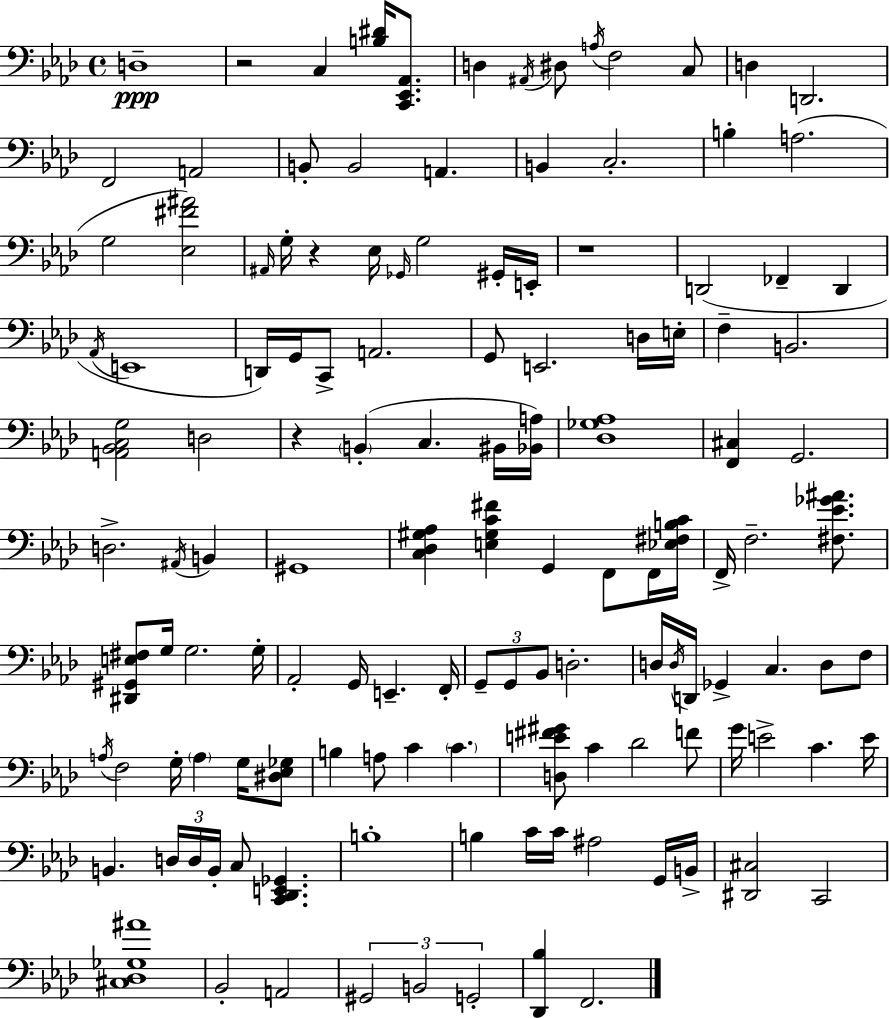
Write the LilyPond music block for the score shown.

{
  \clef bass
  \time 4/4
  \defaultTimeSignature
  \key f \minor
  d1--\ppp | r2 c4 <b dis'>16 <c, ees, aes,>8. | d4 \acciaccatura { ais,16 } dis8 \acciaccatura { a16 } f2 c8 | d4 d,2. | \break f,2 a,2 | b,8-. b,2 a,4. | b,4 c2.-. | b4-. a2.( | \break g2 <ees fis' ais'>2) | \grace { ais,16 } g16-. r4 ees16 \grace { ges,16 } g2 gis,16-. e,16-. | r1 | d,2( fes,4-- d,4 | \break \acciaccatura { aes,16 } e,1 | d,16) g,16 c,8-> a,2. | g,8 e,2. d16 e16-. | f4-- b,2. | \break <a, bes, c g>2 d2 | r4 \parenthesize b,4-.( c4. bis,16 <bes, a>16) | <des ges aes>1 | <f, cis>4 g,2. | \break d2.-> \acciaccatura { ais,16 } b,4 | gis,1 | <c des gis aes>4 <e gis c' fis'>4 g,4 f,8 f,16 <ees fis b c'>16 | f,16-> f2.-- <fis ees' ges' ais'>8. | \break <dis, gis, e fis>8 g16 g2. g16-. | aes,2-. g,16 e,4.-- f,16-. | \tuplet 3/2 { g,8-- g,8 bes,8 } d2.-. | d16 \acciaccatura { d16 } d,16 ges,4-> c4. d8 f8 | \break \acciaccatura { a16 } f2 g16-. \parenthesize a4 g16 <dis ees ges>8 | b4 a8 c'4 \parenthesize c'4. | <d e' fis' gis'>8 c'4 des'2 f'8 | g'16 e'2-> c'4. e'16 | \break b,4. \tuplet 3/2 { d16 d16 b,16-. } c8 <c, des, e, ges,>4. | b1-. | b4 c'16 c'16 ais2 g,16 b,16-> | <dis, cis>2 c,2 | \break <cis des ges ais'>1 | bes,2-. a,2 | \tuplet 3/2 { gis,2 b,2 g,2-. } | <des, bes>4 f,2. | \break \bar "|."
}